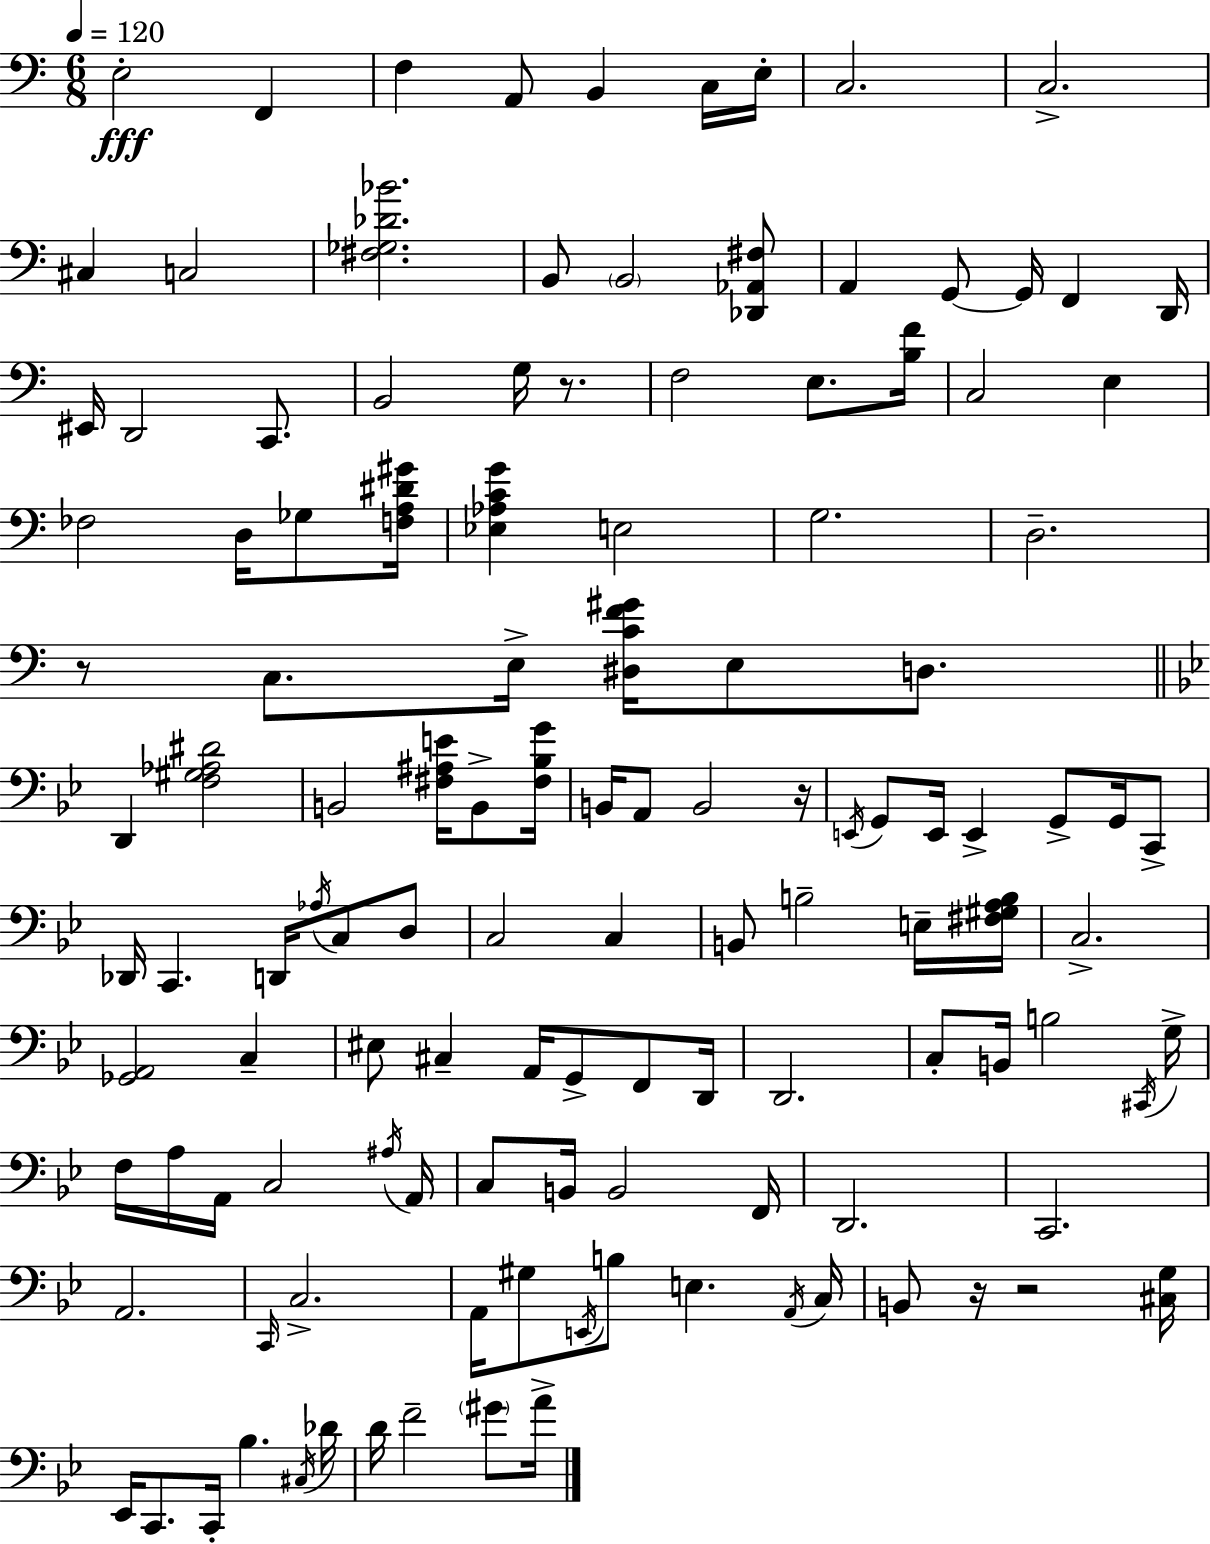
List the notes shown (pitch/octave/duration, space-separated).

E3/h F2/q F3/q A2/e B2/q C3/s E3/s C3/h. C3/h. C#3/q C3/h [F#3,Gb3,Db4,Bb4]/h. B2/e B2/h [Db2,Ab2,F#3]/e A2/q G2/e G2/s F2/q D2/s E#2/s D2/h C2/e. B2/h G3/s R/e. F3/h E3/e. [B3,F4]/s C3/h E3/q Fb3/h D3/s Gb3/e [F3,A3,D#4,G#4]/s [Eb3,Ab3,C4,G4]/q E3/h G3/h. D3/h. R/e C3/e. E3/s [D#3,C4,F4,G#4]/s E3/e D3/e. D2/q [F3,G#3,Ab3,D#4]/h B2/h [F#3,A#3,E4]/s B2/e [F#3,Bb3,G4]/s B2/s A2/e B2/h R/s {E2/s} G2/e E2/s E2/q G2/e G2/s C2/e Db2/s C2/q. D2/s {Ab3/s} C3/e D3/e C3/h C3/q B2/e B3/h E3/s [F#3,G#3,A3,B3]/s C3/h. [Gb2,A2]/h C3/q E#3/e C#3/q A2/s G2/e F2/e D2/s D2/h. C3/e B2/s B3/h {C#2/s} G3/s F3/s A3/s A2/s C3/h {A#3/s} A2/s C3/e B2/s B2/h F2/s D2/h. C2/h. A2/h. {C2/s} C3/h. A2/s G#3/e {E2/s} B3/e E3/q. {A2/s} C3/s B2/e R/s R/h [C#3,G3]/s Eb2/s C2/e. C2/s Bb3/q. {C#3/s} Db4/s D4/s F4/h G#4/e A4/s